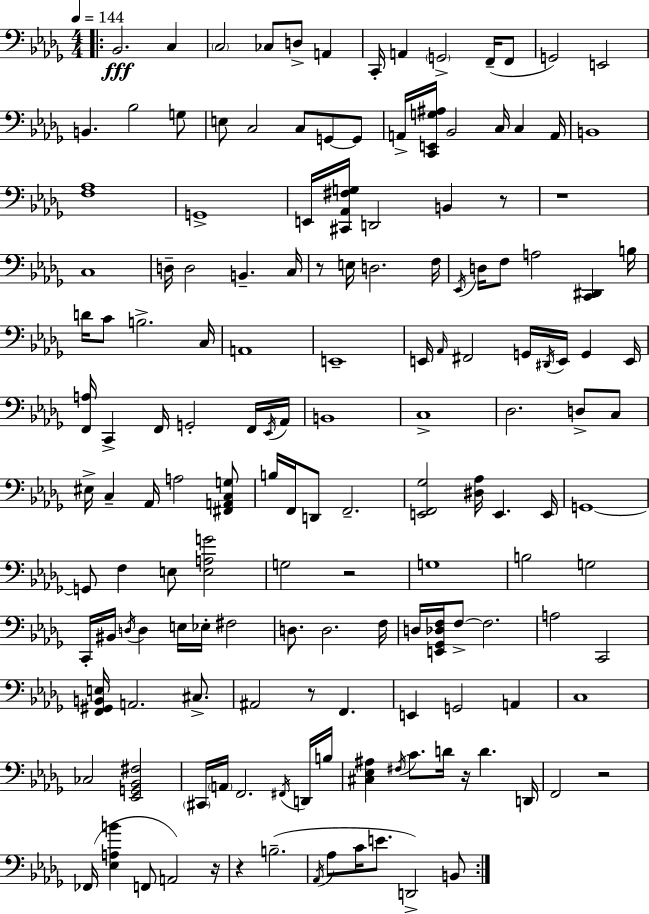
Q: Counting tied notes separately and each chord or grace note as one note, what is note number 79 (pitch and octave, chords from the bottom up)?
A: [F#2,A2,C3,G3]